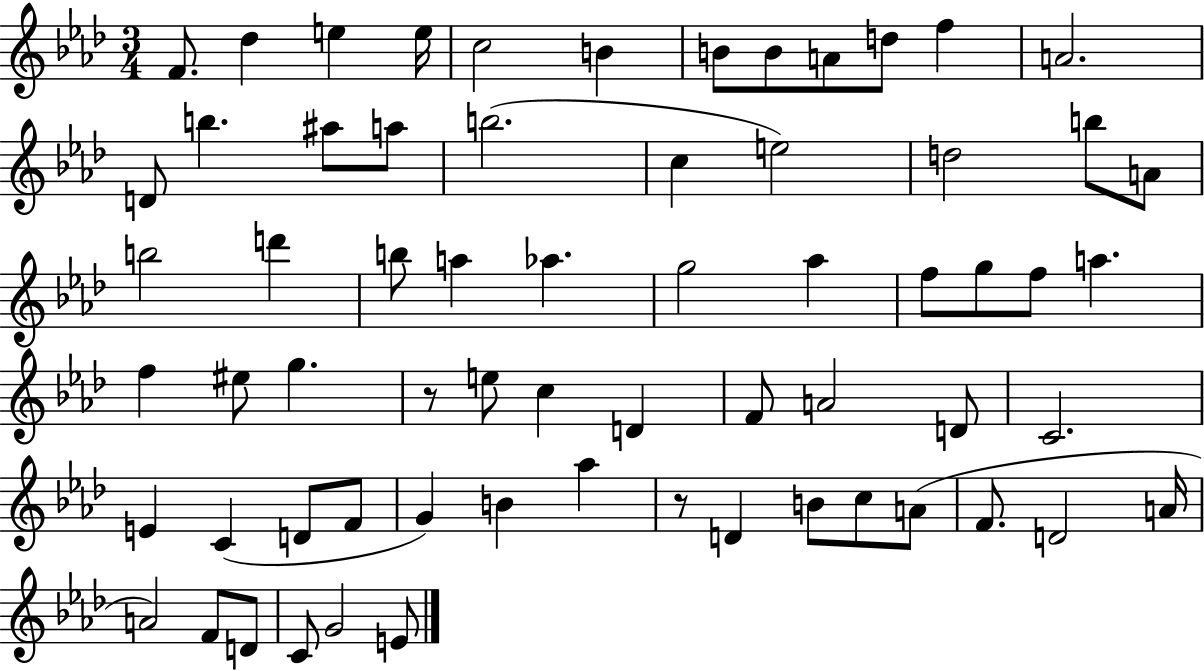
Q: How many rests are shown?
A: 2